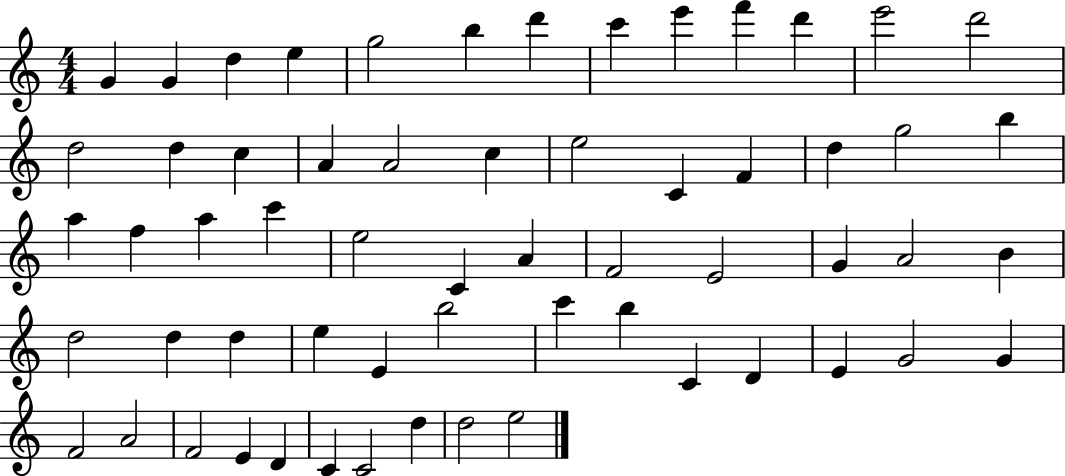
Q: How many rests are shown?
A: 0